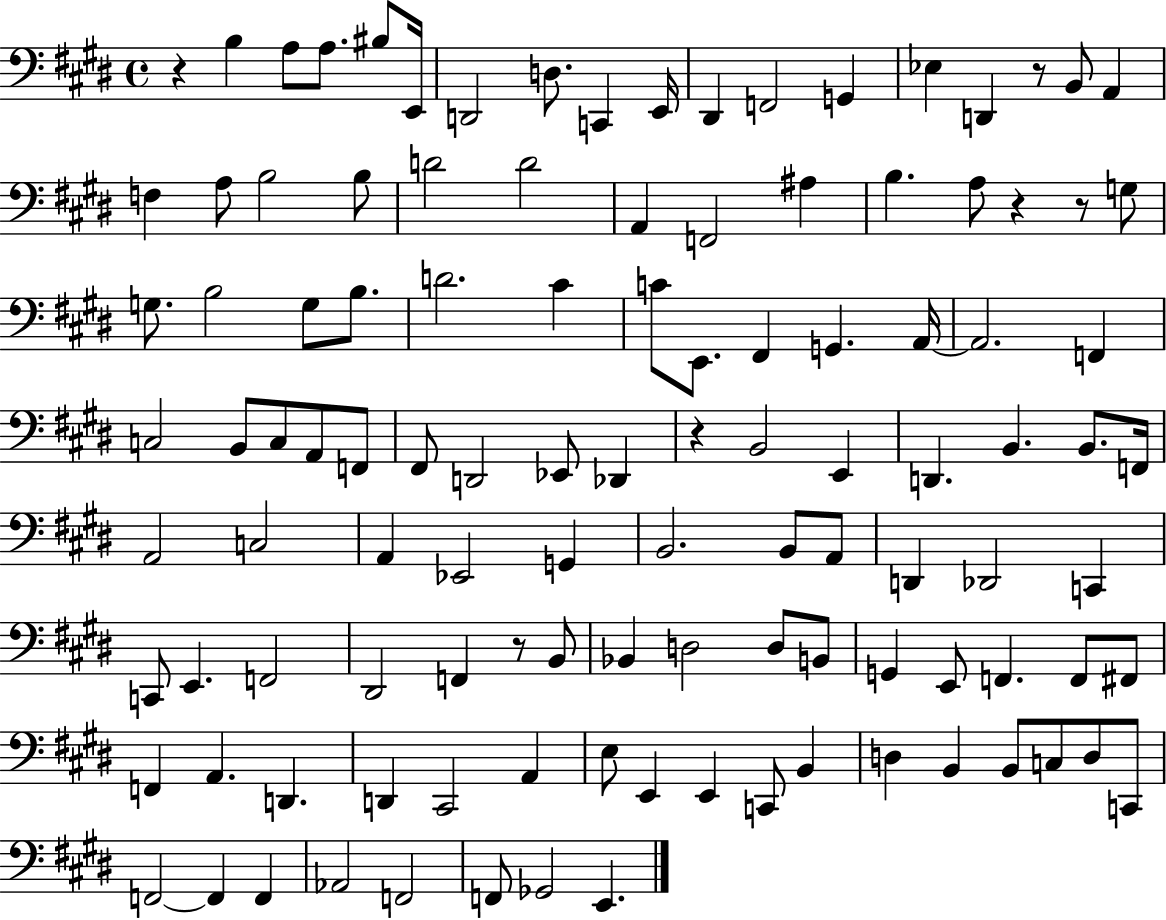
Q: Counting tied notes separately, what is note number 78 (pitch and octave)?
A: G2